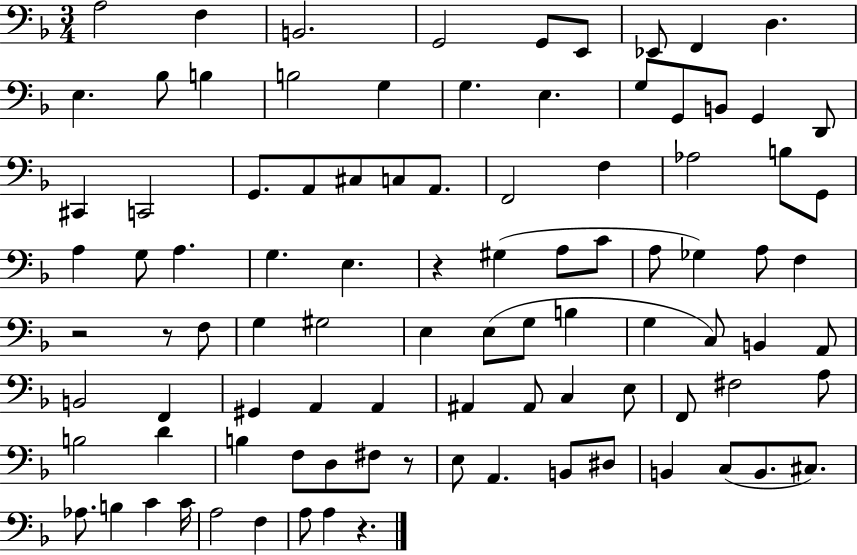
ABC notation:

X:1
T:
M:3/4
L:1/8
K:F clef=bass
A,4 F,2 | =B,,6 | G,,4 G,, E,, | _E,, F,,2 D,3 |
E,3 B, =B,2 | =B,4 G,2 | G,3 E,3 | G, G,, =B,, G,,2 D,, |
^C,,2 =C,,4 | G,,3/2 A,, ^C, =C, A,,3/2 | F,,4 F,2 | _A,4 =B, G,, |
A,2 G, A,3 | G,3 E,3 | z2 (^G,2 A, C | A, _G,2) A, F,2 |
z4 z F, | G,2 ^G,4 | E,2 (E, G, =B,2 | G,2 C,) =B,,2 A,, |
=B,,4 F,,2 | ^G,,2 A,,2 A,,2 | ^A,,2 ^A,, C,2 E, | F,, ^F,4 A, |
=B,4 D2 | =B,2 F, D, ^F, z | E, A,,3 =B,, ^D, | =B,,2 (C, =B,,3/2 ^C,3/2) |
_A,3/2 =B,2 C2 C/2 | A,4 F,2 | A, A,2 z3 |]